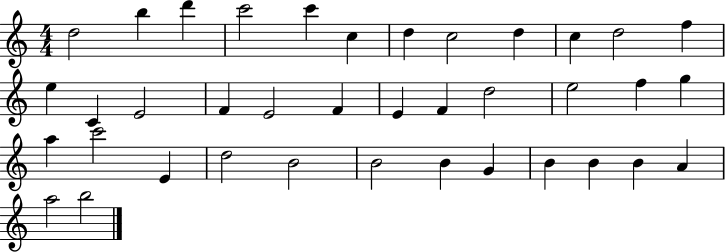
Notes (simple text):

D5/h B5/q D6/q C6/h C6/q C5/q D5/q C5/h D5/q C5/q D5/h F5/q E5/q C4/q E4/h F4/q E4/h F4/q E4/q F4/q D5/h E5/h F5/q G5/q A5/q C6/h E4/q D5/h B4/h B4/h B4/q G4/q B4/q B4/q B4/q A4/q A5/h B5/h